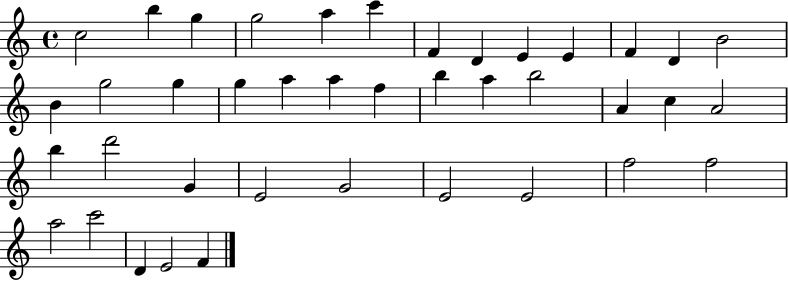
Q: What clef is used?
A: treble